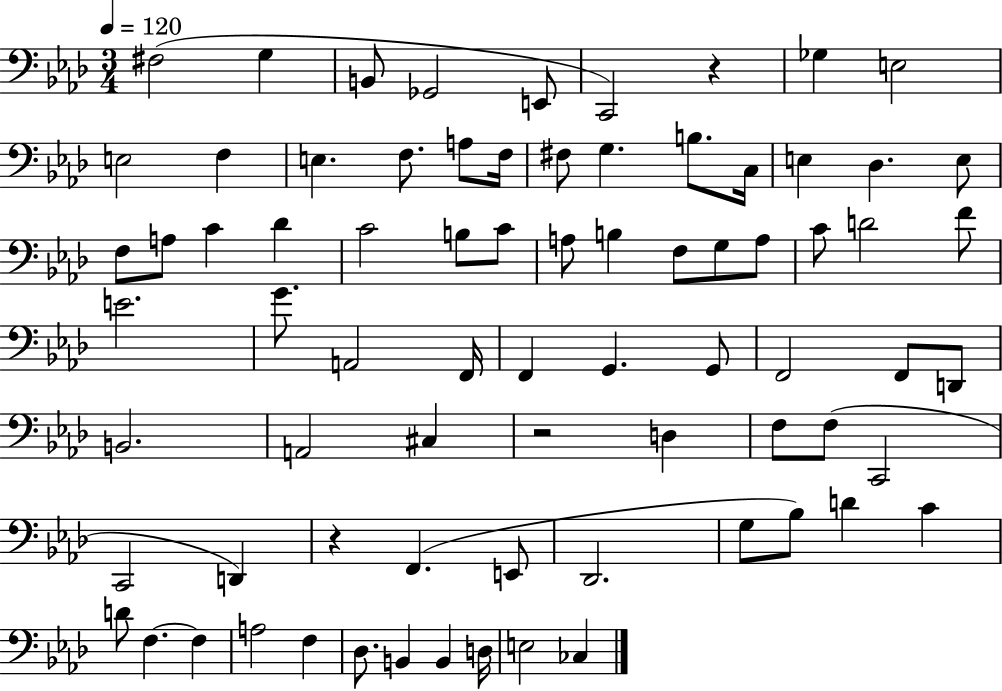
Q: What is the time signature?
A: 3/4